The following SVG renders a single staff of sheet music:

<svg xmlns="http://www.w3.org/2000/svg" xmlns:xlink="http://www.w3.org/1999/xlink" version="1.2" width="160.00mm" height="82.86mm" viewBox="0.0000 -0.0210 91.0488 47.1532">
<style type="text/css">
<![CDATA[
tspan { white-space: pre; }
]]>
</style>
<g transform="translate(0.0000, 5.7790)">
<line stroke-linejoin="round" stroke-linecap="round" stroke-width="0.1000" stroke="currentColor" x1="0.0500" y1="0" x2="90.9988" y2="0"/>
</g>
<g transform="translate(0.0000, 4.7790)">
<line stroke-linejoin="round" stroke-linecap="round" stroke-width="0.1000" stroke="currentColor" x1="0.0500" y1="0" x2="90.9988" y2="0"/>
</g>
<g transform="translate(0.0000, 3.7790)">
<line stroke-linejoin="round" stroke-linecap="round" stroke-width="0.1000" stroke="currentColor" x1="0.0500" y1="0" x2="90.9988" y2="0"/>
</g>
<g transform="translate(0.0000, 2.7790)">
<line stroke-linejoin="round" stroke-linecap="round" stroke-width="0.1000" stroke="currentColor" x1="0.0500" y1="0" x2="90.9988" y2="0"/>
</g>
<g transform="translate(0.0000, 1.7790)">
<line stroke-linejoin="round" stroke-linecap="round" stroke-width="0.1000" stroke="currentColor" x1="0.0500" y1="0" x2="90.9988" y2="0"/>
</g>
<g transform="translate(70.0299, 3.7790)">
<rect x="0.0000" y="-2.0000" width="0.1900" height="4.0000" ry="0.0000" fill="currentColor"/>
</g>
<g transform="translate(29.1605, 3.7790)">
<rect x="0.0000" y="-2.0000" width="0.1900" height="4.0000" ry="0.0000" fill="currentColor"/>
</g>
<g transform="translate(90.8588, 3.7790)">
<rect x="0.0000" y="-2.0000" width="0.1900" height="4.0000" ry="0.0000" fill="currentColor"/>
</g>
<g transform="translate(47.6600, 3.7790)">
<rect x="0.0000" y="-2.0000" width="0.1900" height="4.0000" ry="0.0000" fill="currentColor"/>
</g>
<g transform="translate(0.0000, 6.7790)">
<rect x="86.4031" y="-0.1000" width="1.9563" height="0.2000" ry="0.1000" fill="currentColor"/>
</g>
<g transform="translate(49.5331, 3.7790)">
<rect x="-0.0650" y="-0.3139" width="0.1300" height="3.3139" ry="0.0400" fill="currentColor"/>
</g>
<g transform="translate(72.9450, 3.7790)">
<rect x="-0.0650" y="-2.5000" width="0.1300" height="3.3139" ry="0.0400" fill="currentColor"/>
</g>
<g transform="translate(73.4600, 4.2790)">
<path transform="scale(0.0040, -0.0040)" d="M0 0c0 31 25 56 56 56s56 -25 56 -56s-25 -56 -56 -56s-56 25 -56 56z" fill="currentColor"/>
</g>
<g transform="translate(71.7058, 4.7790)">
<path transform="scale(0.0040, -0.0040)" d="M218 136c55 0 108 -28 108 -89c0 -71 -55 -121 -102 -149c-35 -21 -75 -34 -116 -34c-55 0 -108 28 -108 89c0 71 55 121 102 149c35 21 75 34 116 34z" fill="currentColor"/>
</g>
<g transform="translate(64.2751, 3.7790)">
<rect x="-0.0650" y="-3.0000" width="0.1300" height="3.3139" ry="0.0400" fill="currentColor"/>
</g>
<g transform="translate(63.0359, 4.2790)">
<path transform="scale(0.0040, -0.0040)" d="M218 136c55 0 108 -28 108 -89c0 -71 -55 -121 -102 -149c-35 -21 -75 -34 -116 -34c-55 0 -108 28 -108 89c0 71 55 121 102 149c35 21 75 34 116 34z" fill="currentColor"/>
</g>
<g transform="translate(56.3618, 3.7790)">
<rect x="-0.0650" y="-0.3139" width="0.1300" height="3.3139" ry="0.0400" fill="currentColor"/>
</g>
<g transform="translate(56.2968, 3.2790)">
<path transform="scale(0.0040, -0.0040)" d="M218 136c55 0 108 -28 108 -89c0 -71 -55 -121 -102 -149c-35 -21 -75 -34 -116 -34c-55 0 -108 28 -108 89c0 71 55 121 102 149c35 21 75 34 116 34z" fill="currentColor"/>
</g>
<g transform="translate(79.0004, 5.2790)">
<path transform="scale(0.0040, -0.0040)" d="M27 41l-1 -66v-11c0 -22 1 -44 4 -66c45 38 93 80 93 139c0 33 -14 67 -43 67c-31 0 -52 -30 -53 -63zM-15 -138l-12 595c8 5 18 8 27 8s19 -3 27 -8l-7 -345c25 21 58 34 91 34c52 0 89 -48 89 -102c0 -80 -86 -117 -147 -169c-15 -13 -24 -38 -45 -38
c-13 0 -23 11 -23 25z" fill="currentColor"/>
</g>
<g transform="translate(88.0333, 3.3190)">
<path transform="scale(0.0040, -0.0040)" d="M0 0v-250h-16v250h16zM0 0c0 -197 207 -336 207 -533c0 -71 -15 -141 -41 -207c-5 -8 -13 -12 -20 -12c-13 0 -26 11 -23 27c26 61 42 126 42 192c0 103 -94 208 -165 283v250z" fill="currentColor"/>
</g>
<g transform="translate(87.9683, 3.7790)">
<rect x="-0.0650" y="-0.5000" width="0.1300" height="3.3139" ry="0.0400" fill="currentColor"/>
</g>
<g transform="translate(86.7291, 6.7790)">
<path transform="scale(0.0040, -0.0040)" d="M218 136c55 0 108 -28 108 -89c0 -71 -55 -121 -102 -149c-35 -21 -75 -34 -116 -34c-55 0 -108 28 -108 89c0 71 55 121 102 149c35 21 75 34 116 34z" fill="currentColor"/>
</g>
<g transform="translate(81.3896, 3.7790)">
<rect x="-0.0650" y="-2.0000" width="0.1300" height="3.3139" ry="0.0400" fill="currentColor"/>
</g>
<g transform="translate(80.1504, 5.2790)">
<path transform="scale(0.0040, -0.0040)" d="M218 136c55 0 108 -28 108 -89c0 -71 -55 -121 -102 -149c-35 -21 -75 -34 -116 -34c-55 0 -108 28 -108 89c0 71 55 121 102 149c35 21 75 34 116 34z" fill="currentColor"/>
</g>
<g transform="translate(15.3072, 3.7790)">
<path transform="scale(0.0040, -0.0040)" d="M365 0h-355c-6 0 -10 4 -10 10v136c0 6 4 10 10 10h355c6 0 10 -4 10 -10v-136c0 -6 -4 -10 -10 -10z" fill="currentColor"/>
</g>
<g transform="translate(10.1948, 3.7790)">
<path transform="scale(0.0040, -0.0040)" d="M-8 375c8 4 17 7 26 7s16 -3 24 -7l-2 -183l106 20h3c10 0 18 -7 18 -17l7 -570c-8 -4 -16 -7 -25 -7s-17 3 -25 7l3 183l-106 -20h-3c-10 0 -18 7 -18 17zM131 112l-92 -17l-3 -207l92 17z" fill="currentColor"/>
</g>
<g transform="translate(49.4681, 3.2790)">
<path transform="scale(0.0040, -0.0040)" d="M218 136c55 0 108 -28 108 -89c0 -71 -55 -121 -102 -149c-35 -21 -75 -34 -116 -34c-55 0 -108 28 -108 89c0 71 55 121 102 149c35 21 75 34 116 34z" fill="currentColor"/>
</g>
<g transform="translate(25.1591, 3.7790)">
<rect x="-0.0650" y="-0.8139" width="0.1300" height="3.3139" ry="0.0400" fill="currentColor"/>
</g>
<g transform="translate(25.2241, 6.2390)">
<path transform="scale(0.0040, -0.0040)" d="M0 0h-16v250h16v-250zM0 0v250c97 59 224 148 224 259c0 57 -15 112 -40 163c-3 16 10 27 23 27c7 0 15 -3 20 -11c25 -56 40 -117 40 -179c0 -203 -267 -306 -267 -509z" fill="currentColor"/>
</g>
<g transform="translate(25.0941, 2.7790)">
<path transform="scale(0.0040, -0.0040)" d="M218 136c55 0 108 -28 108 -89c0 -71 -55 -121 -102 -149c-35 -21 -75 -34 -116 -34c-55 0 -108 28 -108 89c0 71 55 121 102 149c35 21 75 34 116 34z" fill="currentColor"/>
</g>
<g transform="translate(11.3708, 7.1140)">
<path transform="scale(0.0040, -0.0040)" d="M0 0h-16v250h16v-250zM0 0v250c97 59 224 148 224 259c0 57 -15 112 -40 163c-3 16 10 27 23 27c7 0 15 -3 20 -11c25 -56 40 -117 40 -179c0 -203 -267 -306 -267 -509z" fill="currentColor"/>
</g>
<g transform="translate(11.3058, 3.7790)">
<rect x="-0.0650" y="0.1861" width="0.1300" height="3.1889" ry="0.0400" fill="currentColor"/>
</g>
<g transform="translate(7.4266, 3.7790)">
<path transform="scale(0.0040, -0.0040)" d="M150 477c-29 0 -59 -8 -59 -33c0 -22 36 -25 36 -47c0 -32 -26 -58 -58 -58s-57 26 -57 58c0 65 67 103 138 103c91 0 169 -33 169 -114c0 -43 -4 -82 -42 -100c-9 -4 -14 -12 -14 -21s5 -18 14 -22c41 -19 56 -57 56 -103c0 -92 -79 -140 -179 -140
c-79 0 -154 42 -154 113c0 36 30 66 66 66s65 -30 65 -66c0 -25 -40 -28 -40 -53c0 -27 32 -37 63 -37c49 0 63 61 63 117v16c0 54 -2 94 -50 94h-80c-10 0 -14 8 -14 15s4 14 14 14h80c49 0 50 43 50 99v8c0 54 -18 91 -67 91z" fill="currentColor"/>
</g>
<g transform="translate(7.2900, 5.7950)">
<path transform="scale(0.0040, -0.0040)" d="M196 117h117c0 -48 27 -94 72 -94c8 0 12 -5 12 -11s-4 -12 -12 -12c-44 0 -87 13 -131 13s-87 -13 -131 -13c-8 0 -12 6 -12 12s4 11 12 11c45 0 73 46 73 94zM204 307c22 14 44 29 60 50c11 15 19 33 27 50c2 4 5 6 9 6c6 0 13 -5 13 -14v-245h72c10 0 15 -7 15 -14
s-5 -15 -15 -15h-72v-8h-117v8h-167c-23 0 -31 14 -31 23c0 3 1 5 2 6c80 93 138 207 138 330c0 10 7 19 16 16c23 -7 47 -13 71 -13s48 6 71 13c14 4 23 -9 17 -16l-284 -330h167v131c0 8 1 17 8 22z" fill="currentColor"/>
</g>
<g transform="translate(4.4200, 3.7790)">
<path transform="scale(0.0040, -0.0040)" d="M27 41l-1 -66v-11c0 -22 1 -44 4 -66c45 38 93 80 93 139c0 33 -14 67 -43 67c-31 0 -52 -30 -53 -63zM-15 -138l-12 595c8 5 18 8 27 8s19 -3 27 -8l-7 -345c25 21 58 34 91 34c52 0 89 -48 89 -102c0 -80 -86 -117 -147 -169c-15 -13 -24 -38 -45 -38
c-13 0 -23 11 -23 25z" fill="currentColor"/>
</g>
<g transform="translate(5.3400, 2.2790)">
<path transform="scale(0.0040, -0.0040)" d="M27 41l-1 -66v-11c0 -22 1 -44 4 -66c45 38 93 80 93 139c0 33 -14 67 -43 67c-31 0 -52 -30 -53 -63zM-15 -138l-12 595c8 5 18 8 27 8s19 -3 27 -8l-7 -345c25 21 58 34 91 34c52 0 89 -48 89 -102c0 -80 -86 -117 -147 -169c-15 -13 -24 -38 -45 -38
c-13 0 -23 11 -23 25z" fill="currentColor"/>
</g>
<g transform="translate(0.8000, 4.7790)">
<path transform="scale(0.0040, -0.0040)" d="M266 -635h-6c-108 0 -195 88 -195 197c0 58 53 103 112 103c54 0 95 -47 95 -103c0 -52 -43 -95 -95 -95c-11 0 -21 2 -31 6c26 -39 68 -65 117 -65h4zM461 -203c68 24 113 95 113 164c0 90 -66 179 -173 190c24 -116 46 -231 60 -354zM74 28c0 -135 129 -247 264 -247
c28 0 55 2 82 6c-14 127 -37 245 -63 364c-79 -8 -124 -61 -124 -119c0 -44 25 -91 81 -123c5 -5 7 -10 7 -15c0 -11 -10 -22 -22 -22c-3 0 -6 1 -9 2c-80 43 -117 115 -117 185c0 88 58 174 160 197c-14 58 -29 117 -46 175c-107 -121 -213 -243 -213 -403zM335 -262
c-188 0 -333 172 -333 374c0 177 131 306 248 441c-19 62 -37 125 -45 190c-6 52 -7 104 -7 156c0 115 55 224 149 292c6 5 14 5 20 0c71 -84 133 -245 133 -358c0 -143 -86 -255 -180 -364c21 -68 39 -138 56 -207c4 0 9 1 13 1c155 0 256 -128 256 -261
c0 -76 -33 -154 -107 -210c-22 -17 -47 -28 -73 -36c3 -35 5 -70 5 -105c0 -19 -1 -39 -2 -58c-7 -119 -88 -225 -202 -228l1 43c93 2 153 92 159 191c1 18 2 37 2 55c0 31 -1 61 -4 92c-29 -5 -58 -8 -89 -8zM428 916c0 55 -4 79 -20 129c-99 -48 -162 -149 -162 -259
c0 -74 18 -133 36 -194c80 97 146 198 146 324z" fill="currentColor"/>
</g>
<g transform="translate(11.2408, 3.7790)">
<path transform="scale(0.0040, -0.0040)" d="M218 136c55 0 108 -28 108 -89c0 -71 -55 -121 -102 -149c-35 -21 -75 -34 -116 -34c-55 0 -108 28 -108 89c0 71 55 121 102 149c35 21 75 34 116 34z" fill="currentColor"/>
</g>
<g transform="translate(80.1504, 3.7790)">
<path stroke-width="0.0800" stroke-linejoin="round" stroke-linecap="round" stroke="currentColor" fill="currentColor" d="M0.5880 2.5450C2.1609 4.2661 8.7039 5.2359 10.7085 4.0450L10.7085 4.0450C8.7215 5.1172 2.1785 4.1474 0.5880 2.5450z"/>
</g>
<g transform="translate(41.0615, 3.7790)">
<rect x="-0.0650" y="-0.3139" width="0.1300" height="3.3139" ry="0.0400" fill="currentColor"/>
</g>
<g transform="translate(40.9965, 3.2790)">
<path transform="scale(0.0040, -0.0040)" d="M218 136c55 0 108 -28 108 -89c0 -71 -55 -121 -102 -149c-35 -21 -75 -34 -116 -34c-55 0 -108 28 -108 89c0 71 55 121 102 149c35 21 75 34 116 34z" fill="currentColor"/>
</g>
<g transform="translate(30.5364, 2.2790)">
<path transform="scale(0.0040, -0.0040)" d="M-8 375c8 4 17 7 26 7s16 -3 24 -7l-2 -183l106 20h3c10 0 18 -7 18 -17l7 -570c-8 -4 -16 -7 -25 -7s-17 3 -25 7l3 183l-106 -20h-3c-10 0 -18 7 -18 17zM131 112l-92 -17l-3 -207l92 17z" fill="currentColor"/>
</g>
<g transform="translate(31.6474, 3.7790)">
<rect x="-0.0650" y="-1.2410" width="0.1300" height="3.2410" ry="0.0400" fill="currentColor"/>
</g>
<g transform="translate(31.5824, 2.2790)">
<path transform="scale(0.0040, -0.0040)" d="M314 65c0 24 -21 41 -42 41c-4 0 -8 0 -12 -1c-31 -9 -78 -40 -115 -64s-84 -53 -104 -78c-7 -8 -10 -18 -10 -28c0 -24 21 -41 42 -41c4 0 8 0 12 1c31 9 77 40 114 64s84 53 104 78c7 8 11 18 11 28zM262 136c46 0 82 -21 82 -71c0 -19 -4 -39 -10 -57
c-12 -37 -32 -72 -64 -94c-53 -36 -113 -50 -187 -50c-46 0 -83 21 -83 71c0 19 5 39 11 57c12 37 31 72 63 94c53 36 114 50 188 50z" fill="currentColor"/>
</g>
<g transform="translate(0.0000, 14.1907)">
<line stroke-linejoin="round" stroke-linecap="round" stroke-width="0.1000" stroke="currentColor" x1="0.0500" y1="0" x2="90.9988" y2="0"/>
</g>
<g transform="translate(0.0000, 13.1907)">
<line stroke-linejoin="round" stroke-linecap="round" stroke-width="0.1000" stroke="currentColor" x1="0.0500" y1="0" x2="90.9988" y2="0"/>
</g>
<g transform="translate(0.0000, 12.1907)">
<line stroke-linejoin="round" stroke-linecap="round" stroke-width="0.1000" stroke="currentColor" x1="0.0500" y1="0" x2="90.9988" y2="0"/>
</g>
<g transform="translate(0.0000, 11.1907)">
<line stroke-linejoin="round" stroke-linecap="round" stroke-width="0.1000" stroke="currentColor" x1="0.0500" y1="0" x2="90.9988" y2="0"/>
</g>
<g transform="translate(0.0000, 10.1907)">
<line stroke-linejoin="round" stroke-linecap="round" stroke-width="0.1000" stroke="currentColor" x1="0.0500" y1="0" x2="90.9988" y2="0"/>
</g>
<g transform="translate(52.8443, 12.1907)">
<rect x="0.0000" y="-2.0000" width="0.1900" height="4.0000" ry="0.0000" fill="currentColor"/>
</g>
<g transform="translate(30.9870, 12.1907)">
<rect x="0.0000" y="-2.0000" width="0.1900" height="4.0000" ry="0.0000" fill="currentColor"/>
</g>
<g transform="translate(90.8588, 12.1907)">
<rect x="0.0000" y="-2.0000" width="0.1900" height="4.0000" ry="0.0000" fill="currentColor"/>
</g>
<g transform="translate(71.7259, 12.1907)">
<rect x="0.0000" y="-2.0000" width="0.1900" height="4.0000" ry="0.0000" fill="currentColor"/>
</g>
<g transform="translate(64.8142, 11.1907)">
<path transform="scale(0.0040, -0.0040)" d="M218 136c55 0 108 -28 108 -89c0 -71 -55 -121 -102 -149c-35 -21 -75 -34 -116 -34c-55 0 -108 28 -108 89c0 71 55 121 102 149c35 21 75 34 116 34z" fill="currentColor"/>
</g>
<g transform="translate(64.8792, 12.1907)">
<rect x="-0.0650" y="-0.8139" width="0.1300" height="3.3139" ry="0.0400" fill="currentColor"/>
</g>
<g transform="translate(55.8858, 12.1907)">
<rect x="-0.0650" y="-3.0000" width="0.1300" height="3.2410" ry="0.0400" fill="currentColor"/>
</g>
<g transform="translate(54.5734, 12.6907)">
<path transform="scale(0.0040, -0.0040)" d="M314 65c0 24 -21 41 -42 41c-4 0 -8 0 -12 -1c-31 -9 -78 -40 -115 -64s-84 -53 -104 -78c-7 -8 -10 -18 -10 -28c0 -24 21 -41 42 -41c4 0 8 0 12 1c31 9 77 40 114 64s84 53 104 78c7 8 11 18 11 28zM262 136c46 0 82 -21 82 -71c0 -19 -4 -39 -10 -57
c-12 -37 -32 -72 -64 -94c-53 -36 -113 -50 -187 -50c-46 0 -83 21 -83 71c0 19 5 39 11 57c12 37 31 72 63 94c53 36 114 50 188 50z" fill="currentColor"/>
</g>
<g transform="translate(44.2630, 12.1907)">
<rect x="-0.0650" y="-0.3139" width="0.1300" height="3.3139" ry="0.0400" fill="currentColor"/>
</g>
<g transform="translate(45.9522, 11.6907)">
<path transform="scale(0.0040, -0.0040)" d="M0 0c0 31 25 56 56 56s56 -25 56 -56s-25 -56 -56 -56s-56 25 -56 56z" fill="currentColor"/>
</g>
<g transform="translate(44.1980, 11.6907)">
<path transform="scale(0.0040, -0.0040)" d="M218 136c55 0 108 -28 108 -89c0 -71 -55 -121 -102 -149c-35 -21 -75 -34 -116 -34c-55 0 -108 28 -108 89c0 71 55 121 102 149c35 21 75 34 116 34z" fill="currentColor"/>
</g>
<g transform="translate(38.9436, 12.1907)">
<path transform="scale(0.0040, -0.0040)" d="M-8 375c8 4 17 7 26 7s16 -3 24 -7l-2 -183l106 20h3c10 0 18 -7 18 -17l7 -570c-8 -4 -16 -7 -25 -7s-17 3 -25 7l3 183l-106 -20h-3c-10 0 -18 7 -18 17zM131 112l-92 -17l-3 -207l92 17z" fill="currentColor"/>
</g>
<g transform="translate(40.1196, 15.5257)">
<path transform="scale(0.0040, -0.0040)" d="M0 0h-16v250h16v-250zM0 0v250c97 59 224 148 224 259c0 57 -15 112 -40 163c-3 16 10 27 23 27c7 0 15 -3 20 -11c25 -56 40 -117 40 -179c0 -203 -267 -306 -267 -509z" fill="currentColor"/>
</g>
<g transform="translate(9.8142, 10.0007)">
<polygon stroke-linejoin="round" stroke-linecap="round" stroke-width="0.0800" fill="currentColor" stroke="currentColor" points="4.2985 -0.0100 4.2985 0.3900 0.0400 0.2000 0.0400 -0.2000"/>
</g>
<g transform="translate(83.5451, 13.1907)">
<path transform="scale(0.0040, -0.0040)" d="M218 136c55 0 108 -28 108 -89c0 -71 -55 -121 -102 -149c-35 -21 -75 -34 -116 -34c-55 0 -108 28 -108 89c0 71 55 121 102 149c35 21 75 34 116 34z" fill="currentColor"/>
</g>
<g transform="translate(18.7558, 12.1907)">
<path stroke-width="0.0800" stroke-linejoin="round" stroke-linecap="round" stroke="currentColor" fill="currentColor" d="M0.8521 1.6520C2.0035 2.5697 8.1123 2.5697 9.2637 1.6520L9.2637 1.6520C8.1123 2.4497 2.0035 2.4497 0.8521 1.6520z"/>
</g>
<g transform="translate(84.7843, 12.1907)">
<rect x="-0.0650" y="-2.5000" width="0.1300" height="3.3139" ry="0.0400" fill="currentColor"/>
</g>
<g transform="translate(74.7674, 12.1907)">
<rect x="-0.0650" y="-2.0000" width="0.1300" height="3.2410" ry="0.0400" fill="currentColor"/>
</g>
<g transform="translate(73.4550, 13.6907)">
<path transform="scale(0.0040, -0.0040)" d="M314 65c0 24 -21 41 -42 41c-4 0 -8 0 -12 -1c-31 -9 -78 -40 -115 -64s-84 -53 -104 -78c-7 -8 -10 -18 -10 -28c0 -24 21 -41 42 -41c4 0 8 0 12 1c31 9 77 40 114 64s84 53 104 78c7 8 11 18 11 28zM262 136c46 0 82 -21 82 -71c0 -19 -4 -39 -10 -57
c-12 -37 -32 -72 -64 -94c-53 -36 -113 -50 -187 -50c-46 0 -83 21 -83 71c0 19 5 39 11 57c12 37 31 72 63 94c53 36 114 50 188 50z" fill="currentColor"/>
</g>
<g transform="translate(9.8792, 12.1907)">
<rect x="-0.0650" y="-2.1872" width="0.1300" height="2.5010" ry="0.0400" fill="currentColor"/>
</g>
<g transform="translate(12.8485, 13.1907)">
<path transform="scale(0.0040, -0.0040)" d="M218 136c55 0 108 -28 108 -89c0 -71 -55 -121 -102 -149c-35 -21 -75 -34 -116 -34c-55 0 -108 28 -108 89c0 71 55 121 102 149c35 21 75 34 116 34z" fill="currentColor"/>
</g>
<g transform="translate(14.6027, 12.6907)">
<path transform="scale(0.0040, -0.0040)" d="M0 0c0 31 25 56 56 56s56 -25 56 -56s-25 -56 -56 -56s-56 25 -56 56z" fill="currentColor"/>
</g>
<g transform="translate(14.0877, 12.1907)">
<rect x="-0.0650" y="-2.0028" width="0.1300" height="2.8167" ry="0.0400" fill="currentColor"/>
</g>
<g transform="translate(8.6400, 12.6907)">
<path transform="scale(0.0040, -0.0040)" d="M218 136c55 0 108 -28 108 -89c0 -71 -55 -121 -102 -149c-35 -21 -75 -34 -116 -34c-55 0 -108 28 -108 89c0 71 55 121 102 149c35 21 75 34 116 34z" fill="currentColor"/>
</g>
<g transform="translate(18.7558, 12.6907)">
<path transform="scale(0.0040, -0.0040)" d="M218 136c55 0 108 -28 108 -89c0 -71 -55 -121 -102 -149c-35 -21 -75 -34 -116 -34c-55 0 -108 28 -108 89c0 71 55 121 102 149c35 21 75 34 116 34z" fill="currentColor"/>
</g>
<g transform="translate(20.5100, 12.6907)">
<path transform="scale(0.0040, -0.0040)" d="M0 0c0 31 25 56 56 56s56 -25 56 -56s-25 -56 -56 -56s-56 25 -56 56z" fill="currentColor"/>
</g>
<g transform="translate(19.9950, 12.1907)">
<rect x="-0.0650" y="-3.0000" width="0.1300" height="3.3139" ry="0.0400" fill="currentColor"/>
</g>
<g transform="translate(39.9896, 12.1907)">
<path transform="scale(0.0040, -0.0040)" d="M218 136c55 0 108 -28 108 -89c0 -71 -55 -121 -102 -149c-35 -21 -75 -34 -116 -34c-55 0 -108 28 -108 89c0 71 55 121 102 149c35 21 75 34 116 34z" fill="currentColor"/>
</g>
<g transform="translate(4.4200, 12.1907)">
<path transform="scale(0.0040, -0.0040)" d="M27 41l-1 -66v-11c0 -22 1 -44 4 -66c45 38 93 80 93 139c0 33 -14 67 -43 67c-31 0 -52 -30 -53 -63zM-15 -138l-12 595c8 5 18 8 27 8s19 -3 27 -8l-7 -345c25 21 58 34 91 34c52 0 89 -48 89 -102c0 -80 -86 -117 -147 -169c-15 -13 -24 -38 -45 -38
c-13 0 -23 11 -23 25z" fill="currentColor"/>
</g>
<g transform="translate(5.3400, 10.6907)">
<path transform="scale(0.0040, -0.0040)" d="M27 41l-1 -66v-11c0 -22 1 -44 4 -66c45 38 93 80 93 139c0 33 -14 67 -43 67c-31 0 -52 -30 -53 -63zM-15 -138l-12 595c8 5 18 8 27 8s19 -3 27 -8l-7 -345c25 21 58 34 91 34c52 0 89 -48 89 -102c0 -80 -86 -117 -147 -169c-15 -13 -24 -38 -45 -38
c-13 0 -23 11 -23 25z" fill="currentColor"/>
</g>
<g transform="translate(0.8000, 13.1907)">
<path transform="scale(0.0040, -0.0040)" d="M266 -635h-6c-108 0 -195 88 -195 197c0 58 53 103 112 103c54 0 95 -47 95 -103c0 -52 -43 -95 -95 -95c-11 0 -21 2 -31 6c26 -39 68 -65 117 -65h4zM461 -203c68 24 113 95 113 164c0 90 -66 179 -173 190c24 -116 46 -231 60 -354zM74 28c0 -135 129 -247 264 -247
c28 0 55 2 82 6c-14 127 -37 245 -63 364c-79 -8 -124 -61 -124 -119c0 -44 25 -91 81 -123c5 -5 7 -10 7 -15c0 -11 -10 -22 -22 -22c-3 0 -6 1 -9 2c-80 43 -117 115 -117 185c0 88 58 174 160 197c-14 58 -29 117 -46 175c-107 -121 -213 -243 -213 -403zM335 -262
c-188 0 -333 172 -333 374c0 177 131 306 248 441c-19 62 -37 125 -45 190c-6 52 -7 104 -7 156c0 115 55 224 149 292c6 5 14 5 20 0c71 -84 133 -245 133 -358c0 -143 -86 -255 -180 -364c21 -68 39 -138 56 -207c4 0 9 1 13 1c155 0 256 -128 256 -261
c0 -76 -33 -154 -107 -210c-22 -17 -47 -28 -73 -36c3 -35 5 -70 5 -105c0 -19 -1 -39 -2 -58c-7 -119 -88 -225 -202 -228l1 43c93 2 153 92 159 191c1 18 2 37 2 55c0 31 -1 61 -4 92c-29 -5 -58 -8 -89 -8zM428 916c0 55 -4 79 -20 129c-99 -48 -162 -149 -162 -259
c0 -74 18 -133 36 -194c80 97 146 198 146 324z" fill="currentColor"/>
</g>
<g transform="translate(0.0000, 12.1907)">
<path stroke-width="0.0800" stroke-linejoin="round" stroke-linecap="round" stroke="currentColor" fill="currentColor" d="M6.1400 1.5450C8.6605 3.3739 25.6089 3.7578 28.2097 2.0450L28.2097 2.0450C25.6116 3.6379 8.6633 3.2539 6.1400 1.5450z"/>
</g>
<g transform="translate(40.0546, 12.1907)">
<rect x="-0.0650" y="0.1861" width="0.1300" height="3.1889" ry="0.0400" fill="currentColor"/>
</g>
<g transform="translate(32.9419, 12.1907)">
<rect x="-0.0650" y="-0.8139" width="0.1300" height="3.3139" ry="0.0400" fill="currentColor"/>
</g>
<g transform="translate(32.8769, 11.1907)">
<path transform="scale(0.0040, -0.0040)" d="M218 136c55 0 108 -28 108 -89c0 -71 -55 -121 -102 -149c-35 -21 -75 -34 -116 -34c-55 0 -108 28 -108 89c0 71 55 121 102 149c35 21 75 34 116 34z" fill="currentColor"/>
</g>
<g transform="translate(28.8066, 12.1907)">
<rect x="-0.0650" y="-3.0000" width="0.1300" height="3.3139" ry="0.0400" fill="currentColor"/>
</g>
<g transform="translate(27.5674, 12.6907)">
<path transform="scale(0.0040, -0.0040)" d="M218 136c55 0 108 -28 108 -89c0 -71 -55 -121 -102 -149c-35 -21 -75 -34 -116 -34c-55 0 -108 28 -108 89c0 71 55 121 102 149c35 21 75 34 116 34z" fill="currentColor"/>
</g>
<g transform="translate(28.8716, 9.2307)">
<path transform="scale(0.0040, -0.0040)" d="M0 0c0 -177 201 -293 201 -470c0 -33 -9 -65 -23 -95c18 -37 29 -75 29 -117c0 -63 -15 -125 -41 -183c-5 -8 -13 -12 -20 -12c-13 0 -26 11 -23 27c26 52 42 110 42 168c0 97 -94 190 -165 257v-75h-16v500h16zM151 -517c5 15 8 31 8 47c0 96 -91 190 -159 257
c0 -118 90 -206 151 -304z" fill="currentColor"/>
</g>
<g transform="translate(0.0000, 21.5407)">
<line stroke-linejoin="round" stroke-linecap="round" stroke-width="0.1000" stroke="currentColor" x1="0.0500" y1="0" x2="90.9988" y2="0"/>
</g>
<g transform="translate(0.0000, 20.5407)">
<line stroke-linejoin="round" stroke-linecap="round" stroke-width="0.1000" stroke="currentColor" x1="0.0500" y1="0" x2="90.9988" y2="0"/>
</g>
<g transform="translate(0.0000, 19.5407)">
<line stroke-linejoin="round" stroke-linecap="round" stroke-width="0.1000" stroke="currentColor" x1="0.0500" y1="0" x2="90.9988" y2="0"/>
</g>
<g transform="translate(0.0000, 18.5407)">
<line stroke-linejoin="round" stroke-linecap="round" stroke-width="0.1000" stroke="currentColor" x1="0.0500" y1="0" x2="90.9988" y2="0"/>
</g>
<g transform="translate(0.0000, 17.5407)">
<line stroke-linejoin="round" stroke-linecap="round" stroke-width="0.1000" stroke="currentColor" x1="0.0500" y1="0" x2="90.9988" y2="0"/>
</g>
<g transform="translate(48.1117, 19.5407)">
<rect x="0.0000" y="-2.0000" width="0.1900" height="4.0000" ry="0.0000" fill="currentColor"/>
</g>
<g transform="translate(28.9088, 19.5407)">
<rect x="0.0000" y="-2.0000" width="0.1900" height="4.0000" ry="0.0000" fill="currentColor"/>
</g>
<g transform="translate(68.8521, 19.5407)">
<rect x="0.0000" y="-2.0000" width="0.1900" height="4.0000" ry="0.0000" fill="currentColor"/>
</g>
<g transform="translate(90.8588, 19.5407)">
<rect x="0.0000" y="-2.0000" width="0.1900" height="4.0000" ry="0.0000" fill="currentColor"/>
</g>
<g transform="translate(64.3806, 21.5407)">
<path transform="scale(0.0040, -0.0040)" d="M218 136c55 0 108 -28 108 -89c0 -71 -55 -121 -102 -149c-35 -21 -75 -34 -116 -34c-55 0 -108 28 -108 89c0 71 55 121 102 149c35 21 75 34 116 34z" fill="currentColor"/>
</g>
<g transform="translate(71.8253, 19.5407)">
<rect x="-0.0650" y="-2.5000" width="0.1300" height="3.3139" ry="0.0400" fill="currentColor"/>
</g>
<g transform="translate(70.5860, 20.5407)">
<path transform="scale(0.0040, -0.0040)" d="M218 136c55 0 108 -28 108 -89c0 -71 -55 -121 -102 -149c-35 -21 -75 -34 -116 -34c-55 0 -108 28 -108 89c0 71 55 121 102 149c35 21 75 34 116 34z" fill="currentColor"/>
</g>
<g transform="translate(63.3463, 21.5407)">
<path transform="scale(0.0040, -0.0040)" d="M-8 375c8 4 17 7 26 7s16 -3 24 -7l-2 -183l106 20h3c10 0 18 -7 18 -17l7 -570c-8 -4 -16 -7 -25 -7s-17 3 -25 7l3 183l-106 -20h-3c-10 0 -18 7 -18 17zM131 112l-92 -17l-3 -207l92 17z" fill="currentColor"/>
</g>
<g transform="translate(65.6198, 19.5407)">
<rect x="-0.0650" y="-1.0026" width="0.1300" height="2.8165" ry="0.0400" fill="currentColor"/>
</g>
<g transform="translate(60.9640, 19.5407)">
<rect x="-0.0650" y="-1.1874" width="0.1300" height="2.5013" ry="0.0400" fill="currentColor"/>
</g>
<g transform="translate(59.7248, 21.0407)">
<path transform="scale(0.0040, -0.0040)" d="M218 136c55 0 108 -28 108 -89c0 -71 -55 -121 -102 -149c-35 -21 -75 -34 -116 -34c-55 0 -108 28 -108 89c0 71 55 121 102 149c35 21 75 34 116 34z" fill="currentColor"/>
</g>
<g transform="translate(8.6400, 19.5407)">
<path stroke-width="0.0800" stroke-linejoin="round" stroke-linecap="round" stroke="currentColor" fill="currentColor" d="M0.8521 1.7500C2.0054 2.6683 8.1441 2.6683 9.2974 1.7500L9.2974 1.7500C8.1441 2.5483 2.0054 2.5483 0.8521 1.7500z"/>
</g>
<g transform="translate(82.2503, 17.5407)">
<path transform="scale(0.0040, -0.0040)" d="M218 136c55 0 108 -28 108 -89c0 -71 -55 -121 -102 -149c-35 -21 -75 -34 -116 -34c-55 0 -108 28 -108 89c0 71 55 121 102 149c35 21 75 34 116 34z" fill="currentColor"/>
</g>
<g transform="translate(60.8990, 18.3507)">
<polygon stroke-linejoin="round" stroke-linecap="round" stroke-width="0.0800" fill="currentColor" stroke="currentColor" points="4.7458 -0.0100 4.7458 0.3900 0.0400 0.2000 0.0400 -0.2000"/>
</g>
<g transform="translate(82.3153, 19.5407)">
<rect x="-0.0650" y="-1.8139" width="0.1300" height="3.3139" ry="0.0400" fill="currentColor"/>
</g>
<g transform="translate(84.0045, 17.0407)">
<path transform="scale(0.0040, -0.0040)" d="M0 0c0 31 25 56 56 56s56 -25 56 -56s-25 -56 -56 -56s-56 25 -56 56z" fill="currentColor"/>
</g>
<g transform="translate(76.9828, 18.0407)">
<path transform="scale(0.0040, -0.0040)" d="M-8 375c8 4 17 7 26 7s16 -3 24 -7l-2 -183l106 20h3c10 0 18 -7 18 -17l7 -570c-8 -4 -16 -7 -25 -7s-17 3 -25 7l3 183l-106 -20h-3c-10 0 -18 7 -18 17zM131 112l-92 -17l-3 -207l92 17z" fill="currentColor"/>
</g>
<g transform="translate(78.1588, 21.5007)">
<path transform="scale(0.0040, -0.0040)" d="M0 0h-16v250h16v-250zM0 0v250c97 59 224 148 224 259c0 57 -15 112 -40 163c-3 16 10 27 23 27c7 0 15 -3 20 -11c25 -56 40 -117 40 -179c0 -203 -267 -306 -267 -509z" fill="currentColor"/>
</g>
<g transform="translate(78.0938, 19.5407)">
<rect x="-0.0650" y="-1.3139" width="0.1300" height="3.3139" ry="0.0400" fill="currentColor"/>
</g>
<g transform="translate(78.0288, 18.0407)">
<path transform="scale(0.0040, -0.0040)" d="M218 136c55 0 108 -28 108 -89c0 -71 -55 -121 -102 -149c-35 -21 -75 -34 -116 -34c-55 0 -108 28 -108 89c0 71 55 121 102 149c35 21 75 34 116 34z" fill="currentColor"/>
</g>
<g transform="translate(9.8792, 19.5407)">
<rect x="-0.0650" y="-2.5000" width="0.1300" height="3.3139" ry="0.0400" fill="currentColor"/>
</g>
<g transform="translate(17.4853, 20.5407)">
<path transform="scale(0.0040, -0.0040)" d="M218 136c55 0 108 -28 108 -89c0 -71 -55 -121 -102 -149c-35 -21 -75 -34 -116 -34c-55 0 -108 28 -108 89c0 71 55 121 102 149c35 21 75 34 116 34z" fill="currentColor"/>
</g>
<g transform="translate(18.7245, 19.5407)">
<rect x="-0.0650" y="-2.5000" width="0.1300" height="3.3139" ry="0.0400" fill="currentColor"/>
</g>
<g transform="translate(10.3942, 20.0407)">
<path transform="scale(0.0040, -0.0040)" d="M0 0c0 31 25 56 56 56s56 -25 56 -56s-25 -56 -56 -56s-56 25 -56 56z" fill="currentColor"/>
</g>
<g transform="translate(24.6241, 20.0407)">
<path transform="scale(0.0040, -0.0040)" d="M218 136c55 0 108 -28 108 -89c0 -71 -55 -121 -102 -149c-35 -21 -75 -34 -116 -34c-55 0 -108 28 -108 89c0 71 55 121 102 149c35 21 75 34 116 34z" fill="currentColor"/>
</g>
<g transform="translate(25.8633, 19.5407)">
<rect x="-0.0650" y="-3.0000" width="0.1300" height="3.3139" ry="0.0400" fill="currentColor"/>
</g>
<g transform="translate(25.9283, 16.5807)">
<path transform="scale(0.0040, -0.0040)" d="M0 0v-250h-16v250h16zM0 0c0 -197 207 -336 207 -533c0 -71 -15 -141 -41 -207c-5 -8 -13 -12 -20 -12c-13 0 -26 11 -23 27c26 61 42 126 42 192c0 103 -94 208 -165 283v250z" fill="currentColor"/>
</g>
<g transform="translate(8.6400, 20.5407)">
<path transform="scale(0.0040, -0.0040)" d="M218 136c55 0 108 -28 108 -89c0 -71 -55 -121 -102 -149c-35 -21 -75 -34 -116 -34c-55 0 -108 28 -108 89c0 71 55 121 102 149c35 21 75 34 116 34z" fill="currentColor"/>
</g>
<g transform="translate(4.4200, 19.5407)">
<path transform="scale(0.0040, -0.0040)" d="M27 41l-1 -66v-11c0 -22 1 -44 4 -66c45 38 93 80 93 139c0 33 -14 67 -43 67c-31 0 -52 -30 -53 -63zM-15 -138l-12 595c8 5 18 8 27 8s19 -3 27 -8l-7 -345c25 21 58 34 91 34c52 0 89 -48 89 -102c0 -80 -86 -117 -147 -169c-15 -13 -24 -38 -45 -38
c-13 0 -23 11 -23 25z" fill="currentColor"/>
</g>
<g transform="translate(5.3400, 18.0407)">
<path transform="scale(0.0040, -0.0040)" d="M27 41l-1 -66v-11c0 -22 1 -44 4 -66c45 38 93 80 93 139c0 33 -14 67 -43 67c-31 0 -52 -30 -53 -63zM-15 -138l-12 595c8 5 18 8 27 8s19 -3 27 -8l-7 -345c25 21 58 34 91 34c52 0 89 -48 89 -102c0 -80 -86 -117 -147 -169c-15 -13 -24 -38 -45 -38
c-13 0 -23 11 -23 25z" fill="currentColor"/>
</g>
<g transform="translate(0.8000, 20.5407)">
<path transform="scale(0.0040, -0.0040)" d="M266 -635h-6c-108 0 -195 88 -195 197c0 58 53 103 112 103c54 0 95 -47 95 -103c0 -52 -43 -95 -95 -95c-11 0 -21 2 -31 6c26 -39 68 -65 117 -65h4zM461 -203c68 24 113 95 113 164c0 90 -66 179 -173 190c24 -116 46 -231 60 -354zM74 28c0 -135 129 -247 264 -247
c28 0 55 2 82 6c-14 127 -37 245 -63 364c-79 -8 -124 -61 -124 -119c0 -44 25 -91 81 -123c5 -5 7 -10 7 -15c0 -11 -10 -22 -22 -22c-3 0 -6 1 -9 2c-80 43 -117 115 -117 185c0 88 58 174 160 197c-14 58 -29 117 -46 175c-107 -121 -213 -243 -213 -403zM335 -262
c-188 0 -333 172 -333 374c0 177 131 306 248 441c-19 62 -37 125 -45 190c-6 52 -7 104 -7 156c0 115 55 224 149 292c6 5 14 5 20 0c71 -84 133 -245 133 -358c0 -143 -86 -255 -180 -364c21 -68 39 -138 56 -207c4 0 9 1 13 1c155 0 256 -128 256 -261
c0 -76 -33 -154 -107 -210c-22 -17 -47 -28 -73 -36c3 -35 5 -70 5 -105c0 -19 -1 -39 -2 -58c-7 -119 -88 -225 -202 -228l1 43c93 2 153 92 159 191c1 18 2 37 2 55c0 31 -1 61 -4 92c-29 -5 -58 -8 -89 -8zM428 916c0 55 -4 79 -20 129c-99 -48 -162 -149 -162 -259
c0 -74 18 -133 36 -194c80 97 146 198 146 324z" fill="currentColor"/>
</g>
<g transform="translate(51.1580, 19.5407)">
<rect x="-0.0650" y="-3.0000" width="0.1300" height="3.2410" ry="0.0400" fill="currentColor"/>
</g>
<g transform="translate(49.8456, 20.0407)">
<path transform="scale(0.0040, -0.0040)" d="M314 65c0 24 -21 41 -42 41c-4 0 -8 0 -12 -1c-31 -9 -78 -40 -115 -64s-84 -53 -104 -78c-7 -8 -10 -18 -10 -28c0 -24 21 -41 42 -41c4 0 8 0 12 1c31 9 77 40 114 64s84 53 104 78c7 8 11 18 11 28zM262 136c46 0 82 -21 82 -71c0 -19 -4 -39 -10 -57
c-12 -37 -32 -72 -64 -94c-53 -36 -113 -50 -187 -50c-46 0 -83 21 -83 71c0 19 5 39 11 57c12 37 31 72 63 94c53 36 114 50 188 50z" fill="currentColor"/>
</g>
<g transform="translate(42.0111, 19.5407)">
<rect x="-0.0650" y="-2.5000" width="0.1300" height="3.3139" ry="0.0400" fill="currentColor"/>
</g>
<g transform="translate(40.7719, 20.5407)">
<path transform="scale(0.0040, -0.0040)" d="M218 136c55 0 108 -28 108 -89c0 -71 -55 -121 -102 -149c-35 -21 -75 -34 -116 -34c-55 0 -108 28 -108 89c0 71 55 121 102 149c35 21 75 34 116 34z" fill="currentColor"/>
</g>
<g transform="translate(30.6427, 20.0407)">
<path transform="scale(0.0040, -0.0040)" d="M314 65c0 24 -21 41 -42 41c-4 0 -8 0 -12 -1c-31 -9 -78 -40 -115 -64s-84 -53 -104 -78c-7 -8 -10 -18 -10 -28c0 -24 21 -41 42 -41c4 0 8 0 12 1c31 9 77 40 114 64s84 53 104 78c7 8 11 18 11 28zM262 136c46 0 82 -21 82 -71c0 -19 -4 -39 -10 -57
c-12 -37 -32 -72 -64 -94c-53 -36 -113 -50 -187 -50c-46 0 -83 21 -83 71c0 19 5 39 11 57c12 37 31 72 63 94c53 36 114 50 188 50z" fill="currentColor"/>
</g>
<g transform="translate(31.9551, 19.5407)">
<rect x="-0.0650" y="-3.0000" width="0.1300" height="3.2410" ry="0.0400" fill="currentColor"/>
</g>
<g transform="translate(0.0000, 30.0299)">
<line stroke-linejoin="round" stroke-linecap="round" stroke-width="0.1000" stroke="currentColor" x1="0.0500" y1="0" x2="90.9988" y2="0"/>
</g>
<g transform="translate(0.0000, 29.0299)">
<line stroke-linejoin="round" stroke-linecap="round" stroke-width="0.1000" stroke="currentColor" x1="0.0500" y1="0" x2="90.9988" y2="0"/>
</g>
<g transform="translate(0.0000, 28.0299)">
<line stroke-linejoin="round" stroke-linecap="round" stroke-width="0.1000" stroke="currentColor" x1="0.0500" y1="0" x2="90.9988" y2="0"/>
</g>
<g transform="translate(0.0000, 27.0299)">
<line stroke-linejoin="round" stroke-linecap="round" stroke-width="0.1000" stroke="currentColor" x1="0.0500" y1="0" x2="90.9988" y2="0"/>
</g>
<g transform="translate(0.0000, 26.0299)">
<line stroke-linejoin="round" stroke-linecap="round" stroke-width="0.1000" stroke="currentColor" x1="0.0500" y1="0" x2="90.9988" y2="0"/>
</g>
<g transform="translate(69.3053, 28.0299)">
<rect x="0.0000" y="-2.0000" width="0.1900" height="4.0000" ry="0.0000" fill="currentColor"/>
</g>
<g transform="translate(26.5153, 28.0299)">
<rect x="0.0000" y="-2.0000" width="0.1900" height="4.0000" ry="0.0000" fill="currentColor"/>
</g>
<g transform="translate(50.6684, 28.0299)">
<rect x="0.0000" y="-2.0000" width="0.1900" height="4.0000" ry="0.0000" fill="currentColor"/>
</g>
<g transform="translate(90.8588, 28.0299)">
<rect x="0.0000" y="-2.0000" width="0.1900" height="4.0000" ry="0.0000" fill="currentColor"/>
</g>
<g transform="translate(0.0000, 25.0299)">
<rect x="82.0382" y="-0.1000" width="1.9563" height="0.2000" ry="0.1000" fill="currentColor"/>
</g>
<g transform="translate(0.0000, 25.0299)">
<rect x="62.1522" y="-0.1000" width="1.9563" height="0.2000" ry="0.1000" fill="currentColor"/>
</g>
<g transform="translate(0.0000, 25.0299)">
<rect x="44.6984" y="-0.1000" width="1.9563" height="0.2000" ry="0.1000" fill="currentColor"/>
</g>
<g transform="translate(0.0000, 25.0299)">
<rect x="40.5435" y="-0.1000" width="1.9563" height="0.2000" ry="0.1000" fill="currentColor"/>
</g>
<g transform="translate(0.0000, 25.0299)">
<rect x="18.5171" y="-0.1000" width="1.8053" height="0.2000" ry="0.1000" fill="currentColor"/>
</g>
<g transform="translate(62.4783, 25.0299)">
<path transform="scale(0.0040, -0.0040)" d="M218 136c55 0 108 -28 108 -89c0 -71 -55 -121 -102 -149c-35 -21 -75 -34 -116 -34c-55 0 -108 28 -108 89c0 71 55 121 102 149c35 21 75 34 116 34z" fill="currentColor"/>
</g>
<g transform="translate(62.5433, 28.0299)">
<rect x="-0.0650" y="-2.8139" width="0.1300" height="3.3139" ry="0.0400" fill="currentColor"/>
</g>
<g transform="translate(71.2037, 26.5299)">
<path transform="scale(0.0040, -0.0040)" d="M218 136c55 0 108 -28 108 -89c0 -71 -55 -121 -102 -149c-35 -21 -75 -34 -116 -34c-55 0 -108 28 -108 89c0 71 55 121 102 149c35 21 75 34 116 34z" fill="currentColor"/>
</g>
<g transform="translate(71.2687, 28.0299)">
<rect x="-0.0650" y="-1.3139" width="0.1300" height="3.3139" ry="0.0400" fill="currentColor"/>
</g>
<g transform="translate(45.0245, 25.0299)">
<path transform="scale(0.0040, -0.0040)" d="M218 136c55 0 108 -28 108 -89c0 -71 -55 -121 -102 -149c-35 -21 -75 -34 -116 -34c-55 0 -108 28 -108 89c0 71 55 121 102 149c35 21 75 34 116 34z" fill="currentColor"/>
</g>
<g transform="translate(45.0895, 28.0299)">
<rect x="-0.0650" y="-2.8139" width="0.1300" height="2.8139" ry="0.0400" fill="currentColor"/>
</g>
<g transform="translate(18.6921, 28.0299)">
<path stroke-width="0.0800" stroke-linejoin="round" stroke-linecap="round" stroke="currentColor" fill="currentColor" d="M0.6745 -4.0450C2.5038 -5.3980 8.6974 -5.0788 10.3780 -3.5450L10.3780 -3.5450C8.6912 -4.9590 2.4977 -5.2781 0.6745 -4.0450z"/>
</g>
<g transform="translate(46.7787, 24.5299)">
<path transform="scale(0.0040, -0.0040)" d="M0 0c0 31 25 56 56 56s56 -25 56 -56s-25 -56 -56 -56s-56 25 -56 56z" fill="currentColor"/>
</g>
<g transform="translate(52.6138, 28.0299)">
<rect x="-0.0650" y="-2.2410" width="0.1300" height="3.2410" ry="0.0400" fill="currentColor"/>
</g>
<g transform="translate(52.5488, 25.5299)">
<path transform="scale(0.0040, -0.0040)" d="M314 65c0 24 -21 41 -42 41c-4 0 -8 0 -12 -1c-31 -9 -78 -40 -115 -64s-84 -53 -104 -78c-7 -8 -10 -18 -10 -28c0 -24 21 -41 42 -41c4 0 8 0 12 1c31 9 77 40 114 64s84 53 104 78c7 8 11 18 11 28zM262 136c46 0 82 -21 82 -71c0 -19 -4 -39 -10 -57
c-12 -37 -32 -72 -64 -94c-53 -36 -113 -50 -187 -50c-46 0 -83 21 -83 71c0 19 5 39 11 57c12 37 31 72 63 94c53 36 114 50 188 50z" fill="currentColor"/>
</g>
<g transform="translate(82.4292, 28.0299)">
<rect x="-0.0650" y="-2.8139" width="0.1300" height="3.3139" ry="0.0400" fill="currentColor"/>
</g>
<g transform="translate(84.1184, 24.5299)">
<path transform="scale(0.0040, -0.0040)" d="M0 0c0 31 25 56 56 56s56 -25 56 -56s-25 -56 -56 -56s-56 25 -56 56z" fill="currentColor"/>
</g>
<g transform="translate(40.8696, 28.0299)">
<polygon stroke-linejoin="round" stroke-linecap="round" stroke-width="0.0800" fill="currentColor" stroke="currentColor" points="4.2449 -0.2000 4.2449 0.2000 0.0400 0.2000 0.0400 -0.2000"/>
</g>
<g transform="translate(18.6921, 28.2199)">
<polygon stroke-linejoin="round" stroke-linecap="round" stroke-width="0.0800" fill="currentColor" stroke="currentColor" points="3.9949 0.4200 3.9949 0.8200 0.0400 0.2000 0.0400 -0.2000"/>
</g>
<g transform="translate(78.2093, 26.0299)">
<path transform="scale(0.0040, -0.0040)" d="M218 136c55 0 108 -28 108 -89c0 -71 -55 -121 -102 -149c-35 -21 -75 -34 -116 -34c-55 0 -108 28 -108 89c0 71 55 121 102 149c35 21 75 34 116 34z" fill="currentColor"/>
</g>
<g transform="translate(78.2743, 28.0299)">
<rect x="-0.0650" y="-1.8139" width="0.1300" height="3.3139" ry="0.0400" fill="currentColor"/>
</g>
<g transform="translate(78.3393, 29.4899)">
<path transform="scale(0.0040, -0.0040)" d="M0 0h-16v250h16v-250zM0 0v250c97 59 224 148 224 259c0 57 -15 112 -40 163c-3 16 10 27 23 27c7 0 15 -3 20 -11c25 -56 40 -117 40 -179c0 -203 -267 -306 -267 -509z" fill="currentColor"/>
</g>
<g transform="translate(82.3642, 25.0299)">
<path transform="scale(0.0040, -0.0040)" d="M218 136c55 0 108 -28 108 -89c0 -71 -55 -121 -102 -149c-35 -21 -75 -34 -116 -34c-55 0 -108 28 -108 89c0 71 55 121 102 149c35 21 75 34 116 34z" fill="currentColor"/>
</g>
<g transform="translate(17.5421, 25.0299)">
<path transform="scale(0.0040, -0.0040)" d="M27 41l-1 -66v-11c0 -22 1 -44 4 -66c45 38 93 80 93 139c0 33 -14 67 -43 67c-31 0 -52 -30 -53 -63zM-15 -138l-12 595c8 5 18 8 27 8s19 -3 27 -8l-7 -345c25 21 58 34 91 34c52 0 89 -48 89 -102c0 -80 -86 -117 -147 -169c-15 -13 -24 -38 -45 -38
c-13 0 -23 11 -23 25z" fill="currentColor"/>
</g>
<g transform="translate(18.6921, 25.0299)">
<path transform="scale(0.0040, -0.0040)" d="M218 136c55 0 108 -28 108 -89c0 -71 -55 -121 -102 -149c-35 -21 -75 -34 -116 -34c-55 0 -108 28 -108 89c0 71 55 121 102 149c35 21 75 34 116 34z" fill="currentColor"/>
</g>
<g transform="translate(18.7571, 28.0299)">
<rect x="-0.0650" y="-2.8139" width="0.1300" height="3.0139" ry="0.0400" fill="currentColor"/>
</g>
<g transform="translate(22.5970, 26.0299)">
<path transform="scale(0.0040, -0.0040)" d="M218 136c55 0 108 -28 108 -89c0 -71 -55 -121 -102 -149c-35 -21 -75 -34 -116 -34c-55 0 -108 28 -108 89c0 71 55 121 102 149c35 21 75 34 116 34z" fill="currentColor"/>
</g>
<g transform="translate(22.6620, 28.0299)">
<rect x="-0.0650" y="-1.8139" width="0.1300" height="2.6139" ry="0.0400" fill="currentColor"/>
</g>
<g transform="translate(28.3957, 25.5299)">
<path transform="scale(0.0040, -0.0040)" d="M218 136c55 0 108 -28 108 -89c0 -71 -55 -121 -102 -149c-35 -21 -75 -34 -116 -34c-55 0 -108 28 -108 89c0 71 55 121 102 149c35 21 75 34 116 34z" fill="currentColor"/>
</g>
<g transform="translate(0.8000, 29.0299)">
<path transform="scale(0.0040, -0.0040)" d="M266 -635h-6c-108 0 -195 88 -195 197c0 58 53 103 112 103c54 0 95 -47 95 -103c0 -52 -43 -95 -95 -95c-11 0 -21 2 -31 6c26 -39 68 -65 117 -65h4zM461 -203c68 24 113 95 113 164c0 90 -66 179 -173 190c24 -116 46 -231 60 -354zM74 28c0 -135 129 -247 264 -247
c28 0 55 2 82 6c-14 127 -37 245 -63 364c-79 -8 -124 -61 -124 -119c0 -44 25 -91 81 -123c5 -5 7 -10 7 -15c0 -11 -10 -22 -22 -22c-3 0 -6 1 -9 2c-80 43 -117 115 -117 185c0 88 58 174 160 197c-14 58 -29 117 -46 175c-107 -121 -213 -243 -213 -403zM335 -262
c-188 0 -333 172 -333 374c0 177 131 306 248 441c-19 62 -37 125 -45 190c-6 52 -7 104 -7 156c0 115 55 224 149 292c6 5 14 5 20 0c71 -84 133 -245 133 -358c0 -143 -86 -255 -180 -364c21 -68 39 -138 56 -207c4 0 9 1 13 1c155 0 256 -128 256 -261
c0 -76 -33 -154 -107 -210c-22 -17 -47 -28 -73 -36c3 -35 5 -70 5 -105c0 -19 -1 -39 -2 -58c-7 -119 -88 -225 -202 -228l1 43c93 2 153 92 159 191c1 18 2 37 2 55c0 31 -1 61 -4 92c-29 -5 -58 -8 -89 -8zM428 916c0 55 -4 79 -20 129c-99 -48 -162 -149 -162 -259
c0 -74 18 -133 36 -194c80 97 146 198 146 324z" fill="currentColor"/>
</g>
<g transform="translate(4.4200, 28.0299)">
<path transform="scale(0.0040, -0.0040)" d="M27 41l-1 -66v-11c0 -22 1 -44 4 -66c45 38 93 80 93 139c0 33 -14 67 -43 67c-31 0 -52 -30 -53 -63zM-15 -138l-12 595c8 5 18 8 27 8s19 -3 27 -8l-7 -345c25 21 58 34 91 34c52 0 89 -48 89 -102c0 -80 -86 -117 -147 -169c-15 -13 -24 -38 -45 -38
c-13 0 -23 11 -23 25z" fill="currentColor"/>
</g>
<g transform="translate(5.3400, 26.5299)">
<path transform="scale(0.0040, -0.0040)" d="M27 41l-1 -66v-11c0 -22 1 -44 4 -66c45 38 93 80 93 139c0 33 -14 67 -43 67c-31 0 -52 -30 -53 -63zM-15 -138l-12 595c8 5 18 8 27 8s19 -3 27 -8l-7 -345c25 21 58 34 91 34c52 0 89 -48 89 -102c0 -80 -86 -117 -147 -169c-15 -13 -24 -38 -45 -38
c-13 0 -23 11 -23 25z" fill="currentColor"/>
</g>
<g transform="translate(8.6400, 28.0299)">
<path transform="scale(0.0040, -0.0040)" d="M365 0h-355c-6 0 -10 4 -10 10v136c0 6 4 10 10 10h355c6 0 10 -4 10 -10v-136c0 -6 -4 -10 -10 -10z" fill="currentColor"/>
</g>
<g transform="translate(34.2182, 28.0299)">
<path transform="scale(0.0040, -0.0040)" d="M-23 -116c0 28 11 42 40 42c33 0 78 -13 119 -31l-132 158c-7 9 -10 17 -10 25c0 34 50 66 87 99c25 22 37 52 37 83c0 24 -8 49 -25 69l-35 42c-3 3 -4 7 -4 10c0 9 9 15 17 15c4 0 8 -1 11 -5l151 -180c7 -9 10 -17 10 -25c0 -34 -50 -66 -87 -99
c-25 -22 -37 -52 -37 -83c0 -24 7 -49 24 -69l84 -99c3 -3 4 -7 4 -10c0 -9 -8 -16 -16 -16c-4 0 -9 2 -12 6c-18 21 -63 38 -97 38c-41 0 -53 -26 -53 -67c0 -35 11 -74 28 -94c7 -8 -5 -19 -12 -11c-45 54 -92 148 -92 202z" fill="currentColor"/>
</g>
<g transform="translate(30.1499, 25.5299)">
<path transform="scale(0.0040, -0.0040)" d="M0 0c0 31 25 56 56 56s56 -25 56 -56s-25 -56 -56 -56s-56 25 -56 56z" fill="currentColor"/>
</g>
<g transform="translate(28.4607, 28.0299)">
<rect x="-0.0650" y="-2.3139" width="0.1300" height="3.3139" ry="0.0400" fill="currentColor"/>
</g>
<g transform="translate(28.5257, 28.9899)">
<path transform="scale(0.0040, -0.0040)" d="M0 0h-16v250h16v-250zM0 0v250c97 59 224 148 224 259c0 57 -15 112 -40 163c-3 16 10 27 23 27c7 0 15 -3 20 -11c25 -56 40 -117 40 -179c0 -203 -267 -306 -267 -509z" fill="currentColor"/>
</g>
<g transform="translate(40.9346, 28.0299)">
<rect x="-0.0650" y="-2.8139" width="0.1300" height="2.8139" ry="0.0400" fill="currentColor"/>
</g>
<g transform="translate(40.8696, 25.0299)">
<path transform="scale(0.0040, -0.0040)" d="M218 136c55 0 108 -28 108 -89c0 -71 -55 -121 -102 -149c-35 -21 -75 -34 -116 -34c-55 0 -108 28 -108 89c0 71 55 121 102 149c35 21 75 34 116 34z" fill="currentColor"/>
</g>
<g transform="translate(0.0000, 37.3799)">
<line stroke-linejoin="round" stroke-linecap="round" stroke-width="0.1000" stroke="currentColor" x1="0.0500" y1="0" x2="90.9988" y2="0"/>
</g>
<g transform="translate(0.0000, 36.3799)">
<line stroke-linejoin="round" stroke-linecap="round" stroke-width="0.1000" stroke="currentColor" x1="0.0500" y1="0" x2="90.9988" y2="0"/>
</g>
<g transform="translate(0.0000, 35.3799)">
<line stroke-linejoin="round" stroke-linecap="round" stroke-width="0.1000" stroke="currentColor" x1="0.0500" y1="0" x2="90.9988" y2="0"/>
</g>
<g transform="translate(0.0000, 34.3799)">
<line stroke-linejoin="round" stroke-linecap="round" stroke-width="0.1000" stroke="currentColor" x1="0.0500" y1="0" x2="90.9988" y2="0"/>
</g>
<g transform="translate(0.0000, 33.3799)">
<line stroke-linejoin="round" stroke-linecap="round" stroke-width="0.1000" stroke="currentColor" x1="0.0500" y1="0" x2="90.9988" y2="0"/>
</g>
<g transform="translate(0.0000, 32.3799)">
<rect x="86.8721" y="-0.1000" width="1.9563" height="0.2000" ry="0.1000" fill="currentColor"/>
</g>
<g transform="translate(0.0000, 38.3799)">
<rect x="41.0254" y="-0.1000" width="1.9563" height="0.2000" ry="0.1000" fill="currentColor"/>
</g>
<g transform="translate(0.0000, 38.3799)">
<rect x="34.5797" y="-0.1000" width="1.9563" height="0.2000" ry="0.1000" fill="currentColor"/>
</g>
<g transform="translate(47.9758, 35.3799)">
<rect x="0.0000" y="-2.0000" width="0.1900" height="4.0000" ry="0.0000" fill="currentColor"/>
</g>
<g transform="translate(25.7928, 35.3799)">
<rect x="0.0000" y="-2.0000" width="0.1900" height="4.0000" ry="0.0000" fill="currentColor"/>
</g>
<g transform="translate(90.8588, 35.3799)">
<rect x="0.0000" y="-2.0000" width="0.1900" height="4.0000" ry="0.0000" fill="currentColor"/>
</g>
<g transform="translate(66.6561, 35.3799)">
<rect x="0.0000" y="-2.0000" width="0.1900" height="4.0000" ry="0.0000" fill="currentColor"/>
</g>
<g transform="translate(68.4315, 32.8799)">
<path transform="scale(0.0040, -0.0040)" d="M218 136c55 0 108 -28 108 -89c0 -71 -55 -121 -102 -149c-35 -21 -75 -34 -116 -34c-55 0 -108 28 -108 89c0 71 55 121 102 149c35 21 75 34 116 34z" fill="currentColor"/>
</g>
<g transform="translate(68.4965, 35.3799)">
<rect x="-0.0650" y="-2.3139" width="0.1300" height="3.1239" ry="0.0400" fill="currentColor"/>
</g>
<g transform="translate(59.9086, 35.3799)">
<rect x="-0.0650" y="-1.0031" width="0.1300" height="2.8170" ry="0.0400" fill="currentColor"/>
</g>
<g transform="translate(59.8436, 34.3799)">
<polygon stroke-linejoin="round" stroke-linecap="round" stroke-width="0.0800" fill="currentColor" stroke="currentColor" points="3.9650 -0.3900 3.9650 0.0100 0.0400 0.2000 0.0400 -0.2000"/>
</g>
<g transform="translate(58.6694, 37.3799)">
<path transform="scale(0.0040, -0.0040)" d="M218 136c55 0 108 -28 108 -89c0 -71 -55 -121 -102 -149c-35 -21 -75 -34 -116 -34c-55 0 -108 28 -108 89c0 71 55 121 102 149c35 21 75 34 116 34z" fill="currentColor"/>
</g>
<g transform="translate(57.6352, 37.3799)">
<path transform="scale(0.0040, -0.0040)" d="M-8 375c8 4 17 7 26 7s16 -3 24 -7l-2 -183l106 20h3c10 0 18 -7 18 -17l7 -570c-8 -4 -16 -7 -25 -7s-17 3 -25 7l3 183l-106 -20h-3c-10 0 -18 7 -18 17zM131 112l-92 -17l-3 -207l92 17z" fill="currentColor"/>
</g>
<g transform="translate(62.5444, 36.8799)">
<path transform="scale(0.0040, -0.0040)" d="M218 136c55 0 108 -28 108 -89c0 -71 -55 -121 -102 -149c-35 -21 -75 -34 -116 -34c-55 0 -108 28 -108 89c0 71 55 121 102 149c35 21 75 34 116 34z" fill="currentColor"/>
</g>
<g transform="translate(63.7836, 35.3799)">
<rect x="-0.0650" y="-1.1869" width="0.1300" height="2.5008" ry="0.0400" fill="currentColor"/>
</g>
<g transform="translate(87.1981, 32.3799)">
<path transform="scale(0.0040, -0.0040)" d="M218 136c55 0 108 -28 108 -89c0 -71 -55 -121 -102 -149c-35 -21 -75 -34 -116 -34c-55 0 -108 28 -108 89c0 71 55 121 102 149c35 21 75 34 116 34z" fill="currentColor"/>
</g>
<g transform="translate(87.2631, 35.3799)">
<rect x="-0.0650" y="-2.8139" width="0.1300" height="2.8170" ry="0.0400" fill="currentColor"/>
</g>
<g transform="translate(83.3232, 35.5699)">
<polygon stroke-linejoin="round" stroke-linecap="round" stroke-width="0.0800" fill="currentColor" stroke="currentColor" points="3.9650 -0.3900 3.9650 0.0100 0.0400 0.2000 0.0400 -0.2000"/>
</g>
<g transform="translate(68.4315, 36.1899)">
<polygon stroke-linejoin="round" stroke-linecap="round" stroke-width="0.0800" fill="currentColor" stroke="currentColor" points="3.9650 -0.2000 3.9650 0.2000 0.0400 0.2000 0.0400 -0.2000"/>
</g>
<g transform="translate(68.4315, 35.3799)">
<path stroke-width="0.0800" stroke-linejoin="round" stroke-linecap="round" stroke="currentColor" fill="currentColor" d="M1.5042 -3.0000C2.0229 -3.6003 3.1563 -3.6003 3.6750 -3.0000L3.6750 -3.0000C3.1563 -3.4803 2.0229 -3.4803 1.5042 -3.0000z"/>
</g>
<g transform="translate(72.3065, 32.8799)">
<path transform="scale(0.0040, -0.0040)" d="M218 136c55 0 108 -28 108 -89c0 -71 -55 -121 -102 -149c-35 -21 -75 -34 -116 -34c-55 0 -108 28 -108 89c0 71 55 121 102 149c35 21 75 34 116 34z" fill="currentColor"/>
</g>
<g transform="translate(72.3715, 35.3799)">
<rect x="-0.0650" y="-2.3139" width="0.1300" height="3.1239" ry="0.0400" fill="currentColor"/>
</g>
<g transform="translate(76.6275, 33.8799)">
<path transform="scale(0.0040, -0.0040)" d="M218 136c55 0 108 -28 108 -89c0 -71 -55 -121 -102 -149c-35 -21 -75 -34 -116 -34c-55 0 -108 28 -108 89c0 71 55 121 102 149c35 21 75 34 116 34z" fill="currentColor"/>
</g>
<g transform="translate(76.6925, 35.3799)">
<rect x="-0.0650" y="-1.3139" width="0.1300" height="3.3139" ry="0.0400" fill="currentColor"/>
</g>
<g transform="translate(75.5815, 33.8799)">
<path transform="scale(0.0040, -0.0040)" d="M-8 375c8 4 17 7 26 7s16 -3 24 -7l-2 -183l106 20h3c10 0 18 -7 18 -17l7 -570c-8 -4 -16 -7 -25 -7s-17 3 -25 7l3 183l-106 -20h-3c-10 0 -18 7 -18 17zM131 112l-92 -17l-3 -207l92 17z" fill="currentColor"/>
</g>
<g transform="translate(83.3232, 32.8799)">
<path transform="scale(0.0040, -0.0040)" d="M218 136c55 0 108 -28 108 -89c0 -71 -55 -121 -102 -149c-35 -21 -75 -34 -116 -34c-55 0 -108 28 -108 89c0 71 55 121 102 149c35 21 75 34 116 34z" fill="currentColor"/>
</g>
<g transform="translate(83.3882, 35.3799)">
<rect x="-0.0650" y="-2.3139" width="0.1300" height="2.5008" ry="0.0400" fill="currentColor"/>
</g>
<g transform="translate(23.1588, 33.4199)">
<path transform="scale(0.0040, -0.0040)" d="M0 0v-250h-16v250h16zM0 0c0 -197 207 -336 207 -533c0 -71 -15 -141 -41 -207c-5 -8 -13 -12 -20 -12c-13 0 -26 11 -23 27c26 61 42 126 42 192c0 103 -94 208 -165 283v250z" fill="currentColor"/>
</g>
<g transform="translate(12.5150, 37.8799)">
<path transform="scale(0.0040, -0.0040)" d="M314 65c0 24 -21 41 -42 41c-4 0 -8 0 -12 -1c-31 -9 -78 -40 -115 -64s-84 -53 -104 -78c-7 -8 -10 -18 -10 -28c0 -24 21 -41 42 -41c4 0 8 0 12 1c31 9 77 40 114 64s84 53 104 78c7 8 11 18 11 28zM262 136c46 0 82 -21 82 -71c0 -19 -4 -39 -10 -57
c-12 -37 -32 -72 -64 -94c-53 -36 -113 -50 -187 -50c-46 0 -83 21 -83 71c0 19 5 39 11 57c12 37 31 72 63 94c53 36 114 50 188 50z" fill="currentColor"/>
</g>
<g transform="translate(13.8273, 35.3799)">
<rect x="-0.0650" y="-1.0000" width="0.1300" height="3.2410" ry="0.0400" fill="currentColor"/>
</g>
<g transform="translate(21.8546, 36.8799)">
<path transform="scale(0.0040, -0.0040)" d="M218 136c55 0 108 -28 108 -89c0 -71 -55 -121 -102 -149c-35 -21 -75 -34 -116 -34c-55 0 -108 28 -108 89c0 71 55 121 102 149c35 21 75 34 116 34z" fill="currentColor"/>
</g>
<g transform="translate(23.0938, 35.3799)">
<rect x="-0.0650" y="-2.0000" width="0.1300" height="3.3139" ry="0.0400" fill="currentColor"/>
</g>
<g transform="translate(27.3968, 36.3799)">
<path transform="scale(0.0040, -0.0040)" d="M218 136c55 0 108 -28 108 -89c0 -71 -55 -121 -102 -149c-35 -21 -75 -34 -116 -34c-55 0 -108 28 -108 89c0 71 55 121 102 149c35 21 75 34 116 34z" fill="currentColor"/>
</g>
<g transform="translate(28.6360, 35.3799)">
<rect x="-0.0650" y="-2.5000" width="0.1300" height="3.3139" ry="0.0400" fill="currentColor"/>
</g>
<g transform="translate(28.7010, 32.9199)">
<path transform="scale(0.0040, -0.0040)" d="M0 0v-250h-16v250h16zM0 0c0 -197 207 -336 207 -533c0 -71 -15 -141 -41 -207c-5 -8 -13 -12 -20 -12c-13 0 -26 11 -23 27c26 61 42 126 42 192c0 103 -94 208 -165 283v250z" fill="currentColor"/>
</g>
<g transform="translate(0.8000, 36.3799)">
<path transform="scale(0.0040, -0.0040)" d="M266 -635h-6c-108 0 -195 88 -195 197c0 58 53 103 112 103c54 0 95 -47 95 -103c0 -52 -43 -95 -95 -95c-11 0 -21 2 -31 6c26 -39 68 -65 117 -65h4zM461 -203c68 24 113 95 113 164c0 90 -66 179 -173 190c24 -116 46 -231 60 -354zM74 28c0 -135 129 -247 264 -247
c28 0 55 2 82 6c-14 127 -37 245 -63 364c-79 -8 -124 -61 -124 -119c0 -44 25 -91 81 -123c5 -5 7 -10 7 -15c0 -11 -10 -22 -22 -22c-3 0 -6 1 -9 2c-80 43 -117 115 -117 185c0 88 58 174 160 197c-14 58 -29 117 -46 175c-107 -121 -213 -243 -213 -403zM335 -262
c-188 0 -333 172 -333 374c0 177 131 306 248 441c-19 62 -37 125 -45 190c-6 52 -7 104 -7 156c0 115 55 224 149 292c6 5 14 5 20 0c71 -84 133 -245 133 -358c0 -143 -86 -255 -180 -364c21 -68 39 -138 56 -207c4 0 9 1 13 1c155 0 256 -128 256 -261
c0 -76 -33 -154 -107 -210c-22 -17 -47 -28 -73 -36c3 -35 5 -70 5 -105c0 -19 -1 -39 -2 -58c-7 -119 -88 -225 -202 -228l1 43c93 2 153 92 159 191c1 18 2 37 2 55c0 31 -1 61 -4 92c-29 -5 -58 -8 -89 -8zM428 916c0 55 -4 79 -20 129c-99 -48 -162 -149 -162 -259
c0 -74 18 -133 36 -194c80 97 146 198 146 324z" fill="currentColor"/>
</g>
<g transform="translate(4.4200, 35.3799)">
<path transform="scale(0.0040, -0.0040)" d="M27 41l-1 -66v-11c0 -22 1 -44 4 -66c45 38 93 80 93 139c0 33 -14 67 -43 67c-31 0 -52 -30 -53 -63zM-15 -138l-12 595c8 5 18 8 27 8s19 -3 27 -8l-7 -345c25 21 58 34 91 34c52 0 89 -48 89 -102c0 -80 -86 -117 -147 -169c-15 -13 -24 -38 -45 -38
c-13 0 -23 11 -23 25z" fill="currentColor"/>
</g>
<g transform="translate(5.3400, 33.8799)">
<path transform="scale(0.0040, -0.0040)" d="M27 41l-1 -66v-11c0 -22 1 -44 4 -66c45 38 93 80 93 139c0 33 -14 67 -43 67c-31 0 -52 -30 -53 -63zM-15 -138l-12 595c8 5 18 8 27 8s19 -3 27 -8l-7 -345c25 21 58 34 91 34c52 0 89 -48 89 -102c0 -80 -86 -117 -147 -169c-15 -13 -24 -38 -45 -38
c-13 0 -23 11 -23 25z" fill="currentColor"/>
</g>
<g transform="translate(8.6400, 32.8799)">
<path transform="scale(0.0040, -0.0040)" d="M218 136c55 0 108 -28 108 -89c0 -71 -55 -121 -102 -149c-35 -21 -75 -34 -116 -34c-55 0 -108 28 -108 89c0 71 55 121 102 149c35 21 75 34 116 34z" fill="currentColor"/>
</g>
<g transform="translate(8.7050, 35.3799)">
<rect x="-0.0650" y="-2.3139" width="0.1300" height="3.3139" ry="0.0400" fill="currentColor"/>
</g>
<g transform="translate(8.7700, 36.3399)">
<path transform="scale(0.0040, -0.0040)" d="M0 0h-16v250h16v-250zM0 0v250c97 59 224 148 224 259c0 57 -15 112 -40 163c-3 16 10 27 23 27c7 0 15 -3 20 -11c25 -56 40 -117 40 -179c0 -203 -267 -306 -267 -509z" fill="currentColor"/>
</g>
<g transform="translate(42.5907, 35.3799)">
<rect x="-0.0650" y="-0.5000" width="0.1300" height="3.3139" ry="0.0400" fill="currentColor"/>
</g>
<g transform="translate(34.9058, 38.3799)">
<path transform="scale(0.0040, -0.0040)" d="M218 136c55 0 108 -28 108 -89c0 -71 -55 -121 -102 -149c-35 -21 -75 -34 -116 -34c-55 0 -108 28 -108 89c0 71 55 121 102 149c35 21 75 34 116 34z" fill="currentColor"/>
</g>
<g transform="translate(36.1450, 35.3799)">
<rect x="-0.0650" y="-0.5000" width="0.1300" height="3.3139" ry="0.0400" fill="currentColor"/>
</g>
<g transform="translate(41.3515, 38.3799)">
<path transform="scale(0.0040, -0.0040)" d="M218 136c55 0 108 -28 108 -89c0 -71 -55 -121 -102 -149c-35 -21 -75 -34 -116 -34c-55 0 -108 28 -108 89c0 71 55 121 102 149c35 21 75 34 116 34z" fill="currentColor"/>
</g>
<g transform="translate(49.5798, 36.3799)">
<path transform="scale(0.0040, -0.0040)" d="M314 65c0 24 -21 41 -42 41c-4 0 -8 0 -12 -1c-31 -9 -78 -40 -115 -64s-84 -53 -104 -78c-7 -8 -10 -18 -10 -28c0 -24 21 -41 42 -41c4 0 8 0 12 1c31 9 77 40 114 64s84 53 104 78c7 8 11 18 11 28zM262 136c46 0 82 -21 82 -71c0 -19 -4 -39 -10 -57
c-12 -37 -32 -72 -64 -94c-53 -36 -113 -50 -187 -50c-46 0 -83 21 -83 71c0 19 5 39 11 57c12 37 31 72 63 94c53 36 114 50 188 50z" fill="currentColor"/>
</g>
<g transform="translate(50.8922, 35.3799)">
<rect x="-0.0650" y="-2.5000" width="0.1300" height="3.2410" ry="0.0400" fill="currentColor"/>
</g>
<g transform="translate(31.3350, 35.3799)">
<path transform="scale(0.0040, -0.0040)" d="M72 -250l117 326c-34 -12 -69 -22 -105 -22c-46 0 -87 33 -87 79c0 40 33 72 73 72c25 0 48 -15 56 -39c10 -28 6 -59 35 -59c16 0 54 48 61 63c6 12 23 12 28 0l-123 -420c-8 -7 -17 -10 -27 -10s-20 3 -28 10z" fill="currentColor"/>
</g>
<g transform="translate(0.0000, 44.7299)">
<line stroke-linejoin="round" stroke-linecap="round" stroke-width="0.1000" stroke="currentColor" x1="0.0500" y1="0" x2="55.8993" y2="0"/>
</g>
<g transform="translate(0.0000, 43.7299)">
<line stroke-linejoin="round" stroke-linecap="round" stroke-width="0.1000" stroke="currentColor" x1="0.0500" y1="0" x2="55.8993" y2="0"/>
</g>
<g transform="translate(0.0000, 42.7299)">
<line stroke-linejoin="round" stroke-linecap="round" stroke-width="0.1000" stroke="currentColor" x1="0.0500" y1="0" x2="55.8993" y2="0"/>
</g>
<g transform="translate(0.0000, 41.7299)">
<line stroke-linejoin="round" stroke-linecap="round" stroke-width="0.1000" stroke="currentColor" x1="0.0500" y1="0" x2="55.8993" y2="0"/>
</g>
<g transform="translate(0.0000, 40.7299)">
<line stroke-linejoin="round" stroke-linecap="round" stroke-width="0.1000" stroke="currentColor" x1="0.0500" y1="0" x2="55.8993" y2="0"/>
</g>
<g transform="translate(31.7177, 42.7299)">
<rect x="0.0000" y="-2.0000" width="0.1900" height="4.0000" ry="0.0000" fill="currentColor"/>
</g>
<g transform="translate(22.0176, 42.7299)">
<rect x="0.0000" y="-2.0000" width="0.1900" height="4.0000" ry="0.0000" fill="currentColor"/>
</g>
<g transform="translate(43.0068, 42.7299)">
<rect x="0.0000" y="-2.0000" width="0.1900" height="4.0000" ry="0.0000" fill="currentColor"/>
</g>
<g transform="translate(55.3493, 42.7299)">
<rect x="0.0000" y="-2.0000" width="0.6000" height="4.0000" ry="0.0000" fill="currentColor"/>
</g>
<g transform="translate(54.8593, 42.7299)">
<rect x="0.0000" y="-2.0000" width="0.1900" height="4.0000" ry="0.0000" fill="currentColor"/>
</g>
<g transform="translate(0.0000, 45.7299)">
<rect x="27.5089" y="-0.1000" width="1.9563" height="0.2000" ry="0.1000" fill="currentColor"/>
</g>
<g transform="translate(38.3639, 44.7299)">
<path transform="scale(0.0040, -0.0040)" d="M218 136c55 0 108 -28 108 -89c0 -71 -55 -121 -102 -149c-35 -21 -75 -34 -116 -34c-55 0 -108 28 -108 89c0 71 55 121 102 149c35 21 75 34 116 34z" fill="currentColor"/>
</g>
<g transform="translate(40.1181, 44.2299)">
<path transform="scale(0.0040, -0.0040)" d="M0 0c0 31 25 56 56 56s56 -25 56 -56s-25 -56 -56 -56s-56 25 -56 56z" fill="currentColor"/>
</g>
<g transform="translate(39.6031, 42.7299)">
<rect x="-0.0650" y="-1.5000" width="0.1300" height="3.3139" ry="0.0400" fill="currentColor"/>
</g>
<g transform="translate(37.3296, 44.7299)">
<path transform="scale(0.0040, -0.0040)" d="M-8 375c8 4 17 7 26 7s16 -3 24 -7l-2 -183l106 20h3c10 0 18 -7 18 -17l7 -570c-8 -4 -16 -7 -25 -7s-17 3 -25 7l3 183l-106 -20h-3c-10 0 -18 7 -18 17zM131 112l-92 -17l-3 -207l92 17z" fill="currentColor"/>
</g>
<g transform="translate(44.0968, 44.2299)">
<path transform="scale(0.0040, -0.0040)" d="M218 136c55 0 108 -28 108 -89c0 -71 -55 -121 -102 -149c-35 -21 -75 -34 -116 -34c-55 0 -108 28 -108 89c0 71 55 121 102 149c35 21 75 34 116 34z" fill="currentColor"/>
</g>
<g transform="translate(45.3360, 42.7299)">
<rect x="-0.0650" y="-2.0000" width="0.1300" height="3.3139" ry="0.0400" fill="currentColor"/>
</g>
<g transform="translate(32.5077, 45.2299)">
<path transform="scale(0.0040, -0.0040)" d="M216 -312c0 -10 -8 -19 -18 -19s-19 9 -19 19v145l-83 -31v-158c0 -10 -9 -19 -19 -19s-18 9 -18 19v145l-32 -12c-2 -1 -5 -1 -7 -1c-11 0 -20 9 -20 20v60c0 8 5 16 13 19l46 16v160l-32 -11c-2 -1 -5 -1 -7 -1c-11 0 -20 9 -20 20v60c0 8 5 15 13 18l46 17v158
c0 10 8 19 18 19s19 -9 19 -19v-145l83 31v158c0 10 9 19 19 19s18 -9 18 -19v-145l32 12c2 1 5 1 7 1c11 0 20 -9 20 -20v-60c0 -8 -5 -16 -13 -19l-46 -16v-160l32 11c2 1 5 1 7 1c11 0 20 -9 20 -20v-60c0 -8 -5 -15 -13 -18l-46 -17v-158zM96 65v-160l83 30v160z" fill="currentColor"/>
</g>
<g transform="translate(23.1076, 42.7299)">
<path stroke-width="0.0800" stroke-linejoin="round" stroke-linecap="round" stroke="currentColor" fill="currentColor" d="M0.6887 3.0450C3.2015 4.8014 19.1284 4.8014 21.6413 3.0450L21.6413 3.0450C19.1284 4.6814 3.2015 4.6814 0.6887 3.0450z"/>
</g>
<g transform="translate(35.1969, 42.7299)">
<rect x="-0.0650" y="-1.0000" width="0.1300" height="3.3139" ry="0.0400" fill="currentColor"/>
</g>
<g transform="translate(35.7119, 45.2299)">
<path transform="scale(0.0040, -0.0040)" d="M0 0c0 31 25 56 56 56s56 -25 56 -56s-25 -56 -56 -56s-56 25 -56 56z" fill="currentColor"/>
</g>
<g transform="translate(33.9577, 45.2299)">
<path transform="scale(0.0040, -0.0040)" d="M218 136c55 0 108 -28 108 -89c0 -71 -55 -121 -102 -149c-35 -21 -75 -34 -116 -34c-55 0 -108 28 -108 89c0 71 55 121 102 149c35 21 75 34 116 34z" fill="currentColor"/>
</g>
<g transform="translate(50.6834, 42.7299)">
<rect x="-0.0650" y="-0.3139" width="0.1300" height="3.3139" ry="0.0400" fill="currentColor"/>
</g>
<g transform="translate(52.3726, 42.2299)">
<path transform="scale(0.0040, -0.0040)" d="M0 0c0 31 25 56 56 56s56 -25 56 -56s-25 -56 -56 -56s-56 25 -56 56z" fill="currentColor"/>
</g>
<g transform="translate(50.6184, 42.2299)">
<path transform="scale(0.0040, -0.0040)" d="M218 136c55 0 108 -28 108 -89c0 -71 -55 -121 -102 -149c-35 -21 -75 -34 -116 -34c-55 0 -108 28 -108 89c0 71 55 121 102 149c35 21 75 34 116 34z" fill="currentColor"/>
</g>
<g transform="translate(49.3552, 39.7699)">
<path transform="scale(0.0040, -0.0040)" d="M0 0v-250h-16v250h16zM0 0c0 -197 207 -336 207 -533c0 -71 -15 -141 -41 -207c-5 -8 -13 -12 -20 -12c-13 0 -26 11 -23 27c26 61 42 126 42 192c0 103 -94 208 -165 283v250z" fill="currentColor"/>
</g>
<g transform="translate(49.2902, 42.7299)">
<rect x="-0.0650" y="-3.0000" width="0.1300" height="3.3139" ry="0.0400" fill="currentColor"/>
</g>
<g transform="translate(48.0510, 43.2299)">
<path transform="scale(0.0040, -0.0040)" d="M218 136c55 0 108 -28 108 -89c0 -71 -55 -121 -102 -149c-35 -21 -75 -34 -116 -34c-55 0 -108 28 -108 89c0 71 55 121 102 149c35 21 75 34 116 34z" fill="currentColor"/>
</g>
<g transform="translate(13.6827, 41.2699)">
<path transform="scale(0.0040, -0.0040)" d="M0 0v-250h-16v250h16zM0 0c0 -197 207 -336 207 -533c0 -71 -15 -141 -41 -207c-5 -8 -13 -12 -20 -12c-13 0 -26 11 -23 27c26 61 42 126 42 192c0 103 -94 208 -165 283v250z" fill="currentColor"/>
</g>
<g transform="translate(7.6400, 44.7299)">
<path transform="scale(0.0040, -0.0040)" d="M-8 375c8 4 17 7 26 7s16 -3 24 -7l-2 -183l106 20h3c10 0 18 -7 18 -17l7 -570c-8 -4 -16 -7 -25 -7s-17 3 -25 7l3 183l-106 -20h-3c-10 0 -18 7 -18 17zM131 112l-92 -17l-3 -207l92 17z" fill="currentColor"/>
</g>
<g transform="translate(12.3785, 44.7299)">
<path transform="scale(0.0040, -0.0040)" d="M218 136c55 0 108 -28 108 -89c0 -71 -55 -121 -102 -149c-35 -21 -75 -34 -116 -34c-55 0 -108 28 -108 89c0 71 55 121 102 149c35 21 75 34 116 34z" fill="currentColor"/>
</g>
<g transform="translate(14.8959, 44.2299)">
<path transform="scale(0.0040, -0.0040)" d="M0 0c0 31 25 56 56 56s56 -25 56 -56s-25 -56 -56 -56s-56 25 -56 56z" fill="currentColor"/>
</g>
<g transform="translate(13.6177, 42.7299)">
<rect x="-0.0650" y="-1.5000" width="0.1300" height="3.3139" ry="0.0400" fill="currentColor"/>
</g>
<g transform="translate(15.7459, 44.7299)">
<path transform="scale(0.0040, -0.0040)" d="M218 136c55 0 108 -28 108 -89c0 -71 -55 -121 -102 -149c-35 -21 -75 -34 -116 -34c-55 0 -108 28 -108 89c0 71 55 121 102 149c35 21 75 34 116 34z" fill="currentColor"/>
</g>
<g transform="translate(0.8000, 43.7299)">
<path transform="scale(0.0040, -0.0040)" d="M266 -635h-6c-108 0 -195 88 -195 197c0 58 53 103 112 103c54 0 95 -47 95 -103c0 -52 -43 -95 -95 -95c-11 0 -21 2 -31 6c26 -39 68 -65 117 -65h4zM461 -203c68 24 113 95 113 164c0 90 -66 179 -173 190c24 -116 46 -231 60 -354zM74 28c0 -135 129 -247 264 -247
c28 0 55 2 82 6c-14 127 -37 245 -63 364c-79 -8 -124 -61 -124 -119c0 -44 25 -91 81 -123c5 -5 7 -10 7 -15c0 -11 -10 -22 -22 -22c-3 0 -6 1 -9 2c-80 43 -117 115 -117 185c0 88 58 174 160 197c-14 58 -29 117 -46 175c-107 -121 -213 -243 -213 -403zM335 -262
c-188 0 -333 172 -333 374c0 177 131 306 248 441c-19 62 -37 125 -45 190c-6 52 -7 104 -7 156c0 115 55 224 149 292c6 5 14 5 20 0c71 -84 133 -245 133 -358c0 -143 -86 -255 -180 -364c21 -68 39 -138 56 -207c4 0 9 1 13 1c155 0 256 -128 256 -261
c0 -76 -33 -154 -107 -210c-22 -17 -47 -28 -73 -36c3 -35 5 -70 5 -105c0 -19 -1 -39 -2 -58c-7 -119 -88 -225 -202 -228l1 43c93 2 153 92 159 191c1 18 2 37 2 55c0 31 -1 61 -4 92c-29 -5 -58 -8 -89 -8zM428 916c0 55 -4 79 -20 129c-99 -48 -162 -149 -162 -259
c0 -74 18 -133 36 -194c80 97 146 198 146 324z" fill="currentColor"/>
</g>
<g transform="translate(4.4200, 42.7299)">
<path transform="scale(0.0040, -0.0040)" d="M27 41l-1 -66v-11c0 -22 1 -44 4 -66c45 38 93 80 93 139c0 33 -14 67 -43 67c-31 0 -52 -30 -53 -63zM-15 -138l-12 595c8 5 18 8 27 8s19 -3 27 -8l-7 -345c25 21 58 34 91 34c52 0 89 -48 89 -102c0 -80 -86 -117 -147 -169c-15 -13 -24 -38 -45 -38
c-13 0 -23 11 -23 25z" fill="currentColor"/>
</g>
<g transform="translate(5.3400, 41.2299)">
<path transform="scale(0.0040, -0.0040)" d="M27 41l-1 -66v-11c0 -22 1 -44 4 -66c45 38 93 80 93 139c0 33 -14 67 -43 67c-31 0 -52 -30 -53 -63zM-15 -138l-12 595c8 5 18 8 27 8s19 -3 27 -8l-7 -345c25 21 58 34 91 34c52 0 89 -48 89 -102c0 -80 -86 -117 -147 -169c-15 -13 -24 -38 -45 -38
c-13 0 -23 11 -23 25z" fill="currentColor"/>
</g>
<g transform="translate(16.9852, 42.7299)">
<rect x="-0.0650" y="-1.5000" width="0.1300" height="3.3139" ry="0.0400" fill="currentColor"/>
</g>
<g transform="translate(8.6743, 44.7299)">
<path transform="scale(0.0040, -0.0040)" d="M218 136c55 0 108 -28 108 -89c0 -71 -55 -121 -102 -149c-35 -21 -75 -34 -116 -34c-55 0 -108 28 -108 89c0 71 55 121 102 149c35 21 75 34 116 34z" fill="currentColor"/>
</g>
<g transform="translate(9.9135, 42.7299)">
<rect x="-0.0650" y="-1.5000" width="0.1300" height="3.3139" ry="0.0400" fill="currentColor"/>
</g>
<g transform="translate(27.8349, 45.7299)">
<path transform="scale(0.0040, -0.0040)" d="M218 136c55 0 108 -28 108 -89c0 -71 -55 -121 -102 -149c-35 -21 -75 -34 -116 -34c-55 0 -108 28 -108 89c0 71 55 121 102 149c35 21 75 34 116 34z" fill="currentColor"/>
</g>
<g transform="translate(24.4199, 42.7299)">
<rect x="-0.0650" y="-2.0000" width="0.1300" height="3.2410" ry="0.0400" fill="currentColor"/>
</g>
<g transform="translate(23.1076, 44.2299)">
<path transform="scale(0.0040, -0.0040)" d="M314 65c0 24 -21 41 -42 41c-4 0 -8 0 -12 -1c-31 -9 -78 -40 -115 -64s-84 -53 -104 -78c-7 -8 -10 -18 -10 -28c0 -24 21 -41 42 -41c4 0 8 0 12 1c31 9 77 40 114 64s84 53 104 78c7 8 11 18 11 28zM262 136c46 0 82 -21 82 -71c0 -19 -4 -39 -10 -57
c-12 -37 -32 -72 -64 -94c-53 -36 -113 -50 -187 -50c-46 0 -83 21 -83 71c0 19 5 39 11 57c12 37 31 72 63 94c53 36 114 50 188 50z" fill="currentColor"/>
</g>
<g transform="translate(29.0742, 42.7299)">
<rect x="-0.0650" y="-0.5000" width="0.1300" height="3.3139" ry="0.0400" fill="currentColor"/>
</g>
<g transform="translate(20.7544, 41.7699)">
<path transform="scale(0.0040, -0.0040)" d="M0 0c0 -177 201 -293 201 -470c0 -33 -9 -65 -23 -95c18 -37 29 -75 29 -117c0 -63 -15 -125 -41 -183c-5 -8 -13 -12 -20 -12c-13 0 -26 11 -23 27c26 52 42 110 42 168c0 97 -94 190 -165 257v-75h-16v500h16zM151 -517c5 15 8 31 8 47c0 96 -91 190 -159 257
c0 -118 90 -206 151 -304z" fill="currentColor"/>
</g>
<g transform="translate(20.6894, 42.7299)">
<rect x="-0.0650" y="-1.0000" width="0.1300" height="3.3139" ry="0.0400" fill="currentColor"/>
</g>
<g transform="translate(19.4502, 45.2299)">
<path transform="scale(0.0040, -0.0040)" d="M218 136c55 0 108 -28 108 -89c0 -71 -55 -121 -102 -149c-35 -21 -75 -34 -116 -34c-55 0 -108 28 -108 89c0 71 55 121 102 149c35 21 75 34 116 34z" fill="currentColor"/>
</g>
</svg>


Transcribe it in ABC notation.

X:1
T:
M:3/4
L:1/8
K:Bb
=B z4 d | =e4 c2 | c2 c2 A2 | G3 (_F2 C |
A G3/2 A3- A/2) | d2 =B c3 | A4 d2 | F4 G2 |
G3- G2 A | A4 G2 | A4 F =E | G2 =e f3 |
z4 (_a f | g3/2) z2 a a3/2 | g4 a2 | e2 f a3 |
g D4 F | G z C2 C2 | G4 =E F | g- g =e2 g a |
=E2 =E3/2 =E2 D/2 | (F4 C2 | ^D3 =E3 | F2) A c3 |]